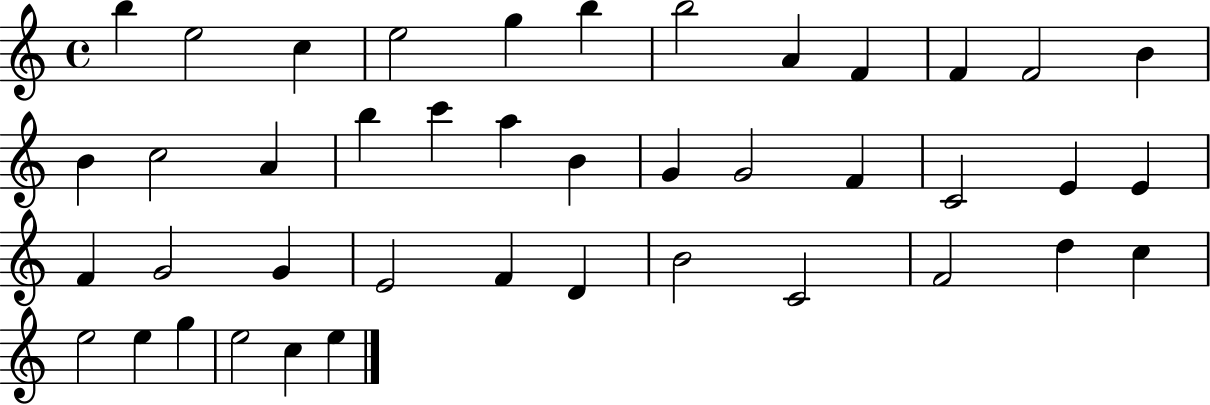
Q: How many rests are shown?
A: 0